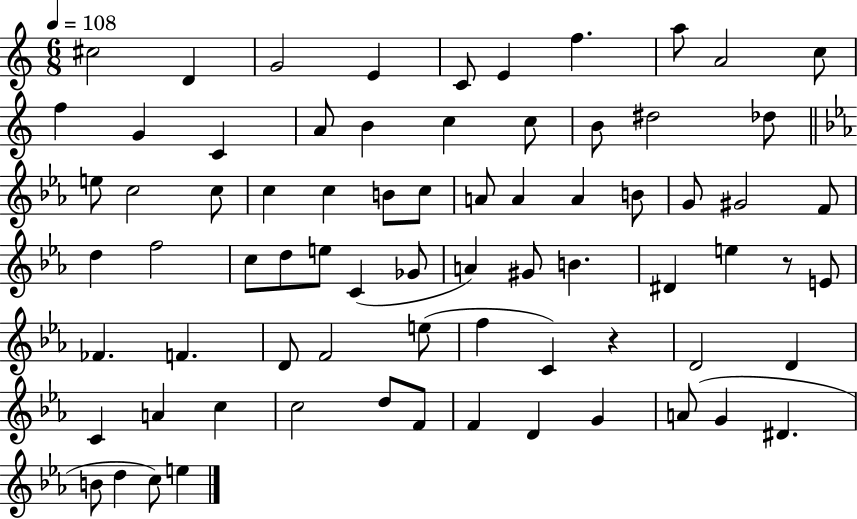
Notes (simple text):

C#5/h D4/q G4/h E4/q C4/e E4/q F5/q. A5/e A4/h C5/e F5/q G4/q C4/q A4/e B4/q C5/q C5/e B4/e D#5/h Db5/e E5/e C5/h C5/e C5/q C5/q B4/e C5/e A4/e A4/q A4/q B4/e G4/e G#4/h F4/e D5/q F5/h C5/e D5/e E5/e C4/q Gb4/e A4/q G#4/e B4/q. D#4/q E5/q R/e E4/e Fb4/q. F4/q. D4/e F4/h E5/e F5/q C4/q R/q D4/h D4/q C4/q A4/q C5/q C5/h D5/e F4/e F4/q D4/q G4/q A4/e G4/q D#4/q. B4/e D5/q C5/e E5/q